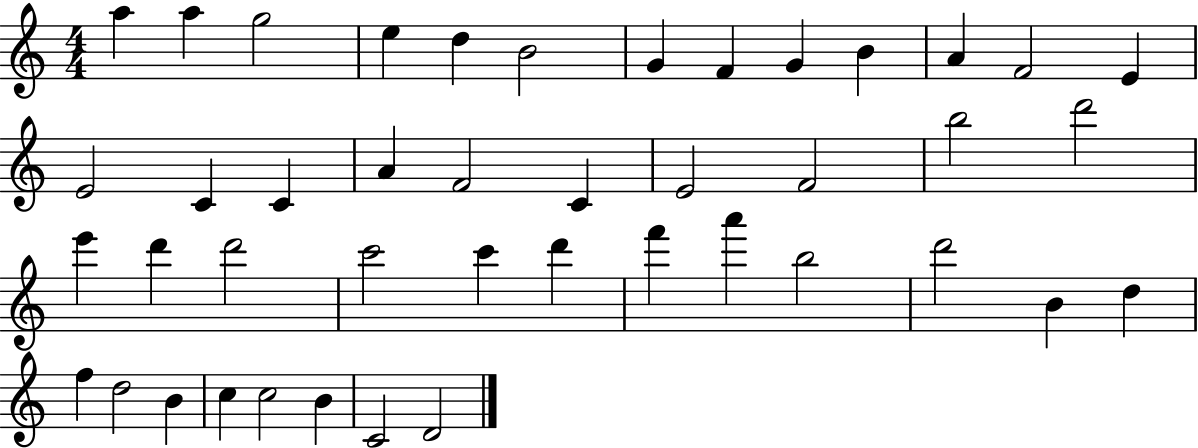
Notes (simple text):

A5/q A5/q G5/h E5/q D5/q B4/h G4/q F4/q G4/q B4/q A4/q F4/h E4/q E4/h C4/q C4/q A4/q F4/h C4/q E4/h F4/h B5/h D6/h E6/q D6/q D6/h C6/h C6/q D6/q F6/q A6/q B5/h D6/h B4/q D5/q F5/q D5/h B4/q C5/q C5/h B4/q C4/h D4/h